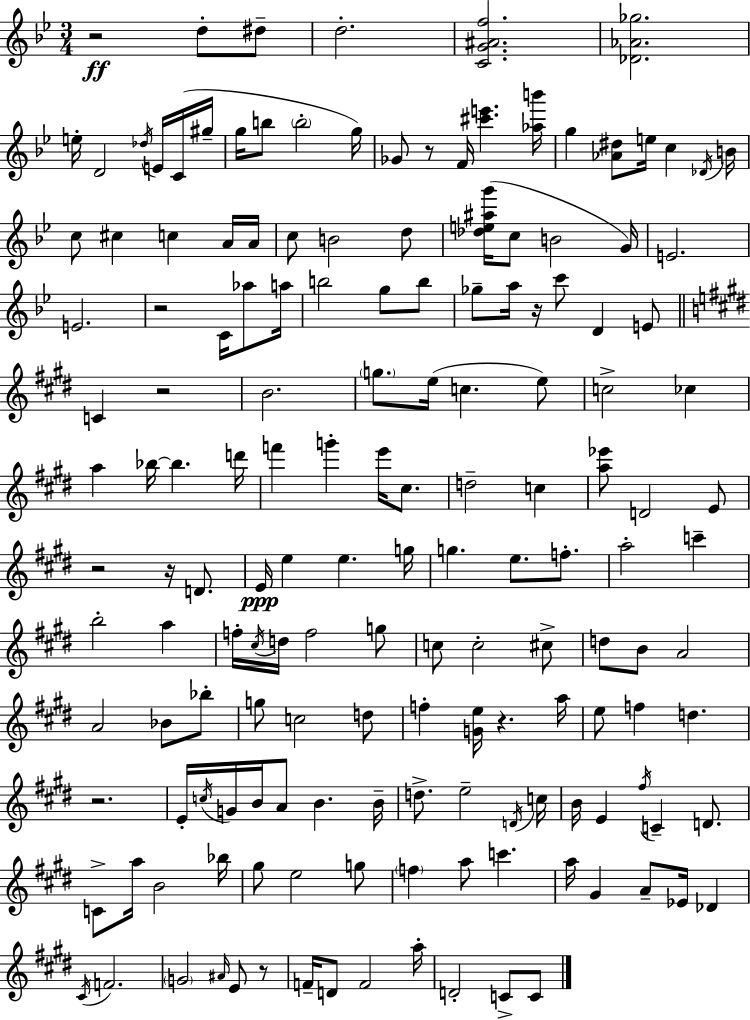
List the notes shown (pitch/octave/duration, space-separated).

R/h D5/e D#5/e D5/h. [C4,G4,A#4,F5]/h. [Db4,Ab4,Gb5]/h. E5/s D4/h {Db5/s} E4/s C4/s G#5/s G5/s B5/e B5/h G5/s Gb4/e R/e F4/s [C#6,E6]/q. [Ab5,B6]/s G5/q [Ab4,D#5]/e E5/s C5/q {Db4/s} B4/s C5/e C#5/q C5/q A4/s A4/s C5/e B4/h D5/e [Db5,E5,A#5,G6]/s C5/e B4/h G4/s E4/h. E4/h. R/h C4/s Ab5/e A5/s B5/h G5/e B5/e Gb5/e A5/s R/s C6/e D4/q E4/e C4/q R/h B4/h. G5/e. E5/s C5/q. E5/e C5/h Cb5/q A5/q Bb5/s Bb5/q. D6/s F6/q G6/q E6/s C#5/e. D5/h C5/q [A5,Eb6]/e D4/h E4/e R/h R/s D4/e. E4/s E5/q E5/q. G5/s G5/q. E5/e. F5/e. A5/h C6/q B5/h A5/q F5/s {C#5/s} D5/s F5/h G5/e C5/e C5/h C#5/e D5/e B4/e A4/h A4/h Bb4/e Bb5/e G5/e C5/h D5/e F5/q [G4,E5]/s R/q. A5/s E5/e F5/q D5/q. R/h. E4/s {C5/s} G4/s B4/s A4/e B4/q. B4/s D5/e. E5/h {D4/s} C5/s B4/s E4/q {F#5/s} C4/q D4/e. C4/e A5/s B4/h Bb5/s G#5/e E5/h G5/e F5/q A5/e C6/q. A5/s G#4/q A4/e Eb4/s Db4/q {C#4/s} F4/h. G4/h {A#4/s} E4/e R/e F4/s D4/e F4/h A5/s D4/h C4/e C4/e